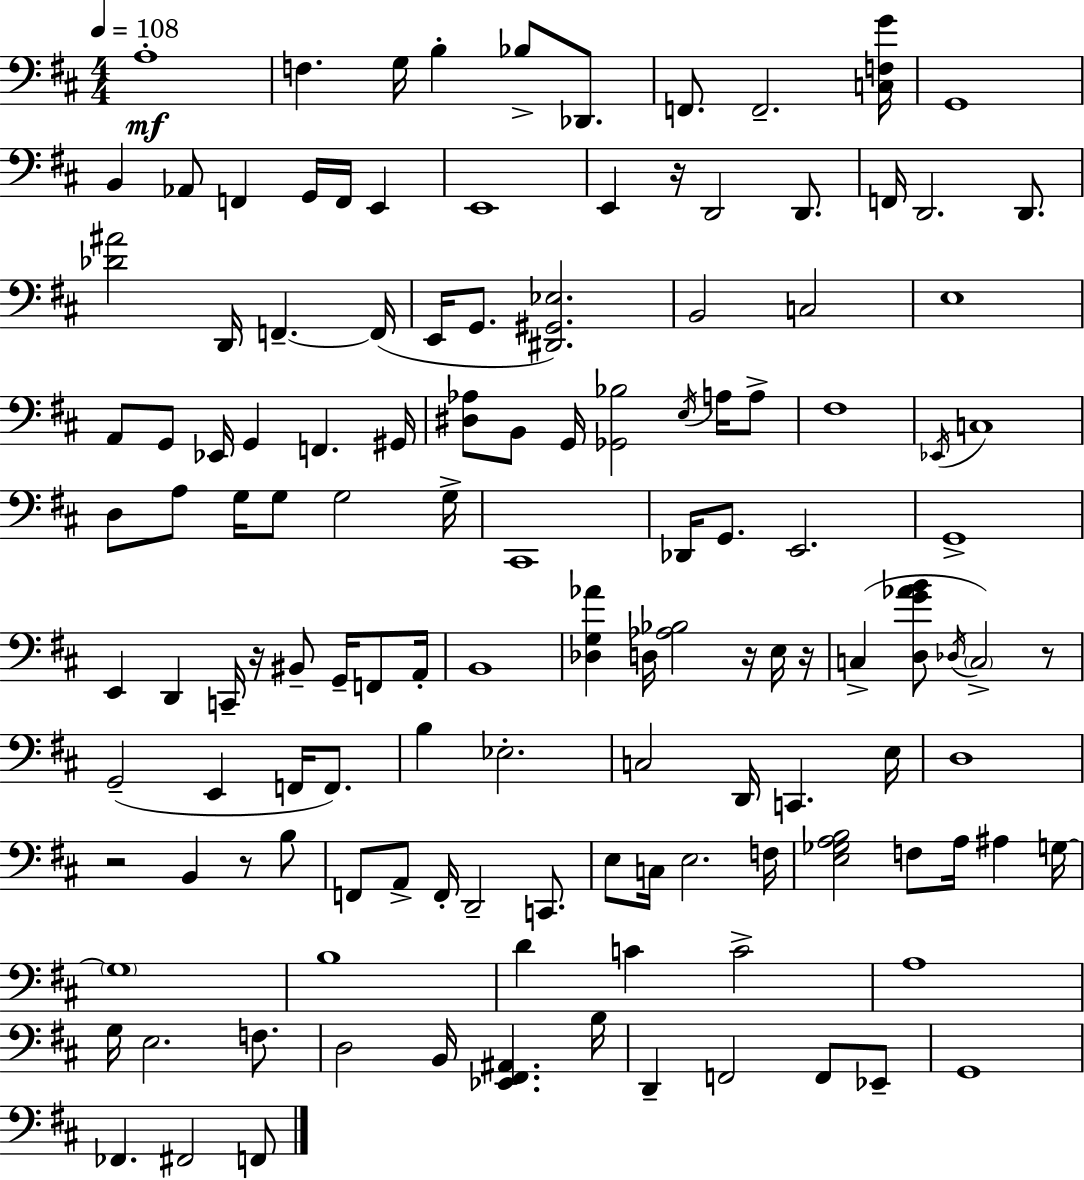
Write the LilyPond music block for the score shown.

{
  \clef bass
  \numericTimeSignature
  \time 4/4
  \key d \major
  \tempo 4 = 108
  a1-.\mf | f4. g16 b4-. bes8-> des,8. | f,8. f,2.-- <c f g'>16 | g,1 | \break b,4 aes,8 f,4 g,16 f,16 e,4 | e,1 | e,4 r16 d,2 d,8. | f,16 d,2. d,8. | \break <des' ais'>2 d,16 f,4.--~ f,16( | e,16 g,8. <dis, gis, ees>2.) | b,2 c2 | e1 | \break a,8 g,8 ees,16 g,4 f,4. gis,16 | <dis aes>8 b,8 g,16 <ges, bes>2 \acciaccatura { e16 } a16 a8-> | fis1 | \acciaccatura { ees,16 } c1 | \break d8 a8 g16 g8 g2 g16-> | cis,1 | des,16 g,8. e,2. | g,1-> | \break e,4 d,4 c,16-- r16 bis,8-- g,16-- f,8 a,16-. | b,1 | <des g aes'>4 d16 <aes bes>2 r16 e16 r16 | c4->( <d g' aes' b'>8 \acciaccatura { des16 }) \parenthesize c2-> r8 | \break g,2--( e,4 f,16 f,8.) | b4 ees2.-. | c2 d,16 c,4. e16 | d1 | \break r2 b,4 r8 b8 | f,8 a,8-> f,16-. d,2-- c,8. | e8 c16 e2. f16 | <e ges a b>2 f8 a16 ais4 g16~ | \break \parenthesize g1 | b1 | d'4 c'4 c'2-> | a1 | \break g16 e2. f8. | d2 b,16 <ees, fis, ais,>4. b16 | d,4-- f,2 f,8 ees,8-- | g,1 | \break fes,4. fis,2 f,8 | \bar "|."
}